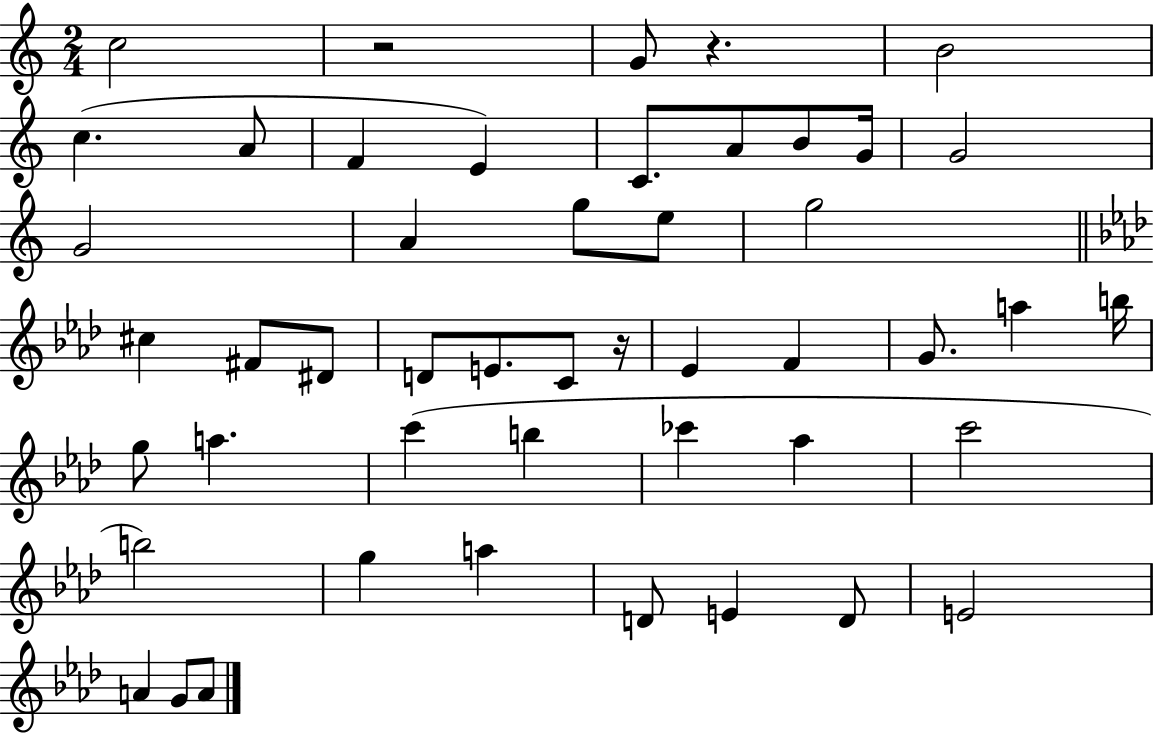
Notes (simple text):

C5/h R/h G4/e R/q. B4/h C5/q. A4/e F4/q E4/q C4/e. A4/e B4/e G4/s G4/h G4/h A4/q G5/e E5/e G5/h C#5/q F#4/e D#4/e D4/e E4/e. C4/e R/s Eb4/q F4/q G4/e. A5/q B5/s G5/e A5/q. C6/q B5/q Cb6/q Ab5/q C6/h B5/h G5/q A5/q D4/e E4/q D4/e E4/h A4/q G4/e A4/e